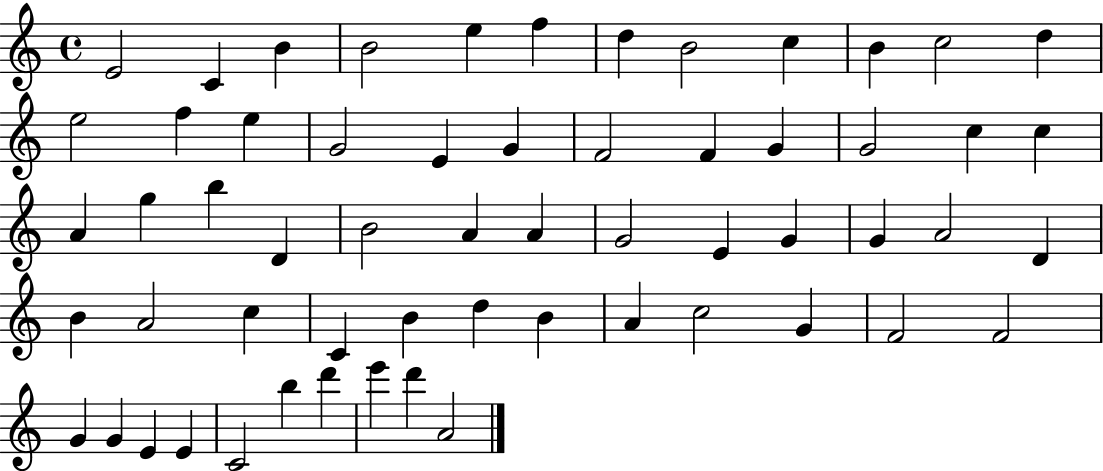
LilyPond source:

{
  \clef treble
  \time 4/4
  \defaultTimeSignature
  \key c \major
  e'2 c'4 b'4 | b'2 e''4 f''4 | d''4 b'2 c''4 | b'4 c''2 d''4 | \break e''2 f''4 e''4 | g'2 e'4 g'4 | f'2 f'4 g'4 | g'2 c''4 c''4 | \break a'4 g''4 b''4 d'4 | b'2 a'4 a'4 | g'2 e'4 g'4 | g'4 a'2 d'4 | \break b'4 a'2 c''4 | c'4 b'4 d''4 b'4 | a'4 c''2 g'4 | f'2 f'2 | \break g'4 g'4 e'4 e'4 | c'2 b''4 d'''4 | e'''4 d'''4 a'2 | \bar "|."
}